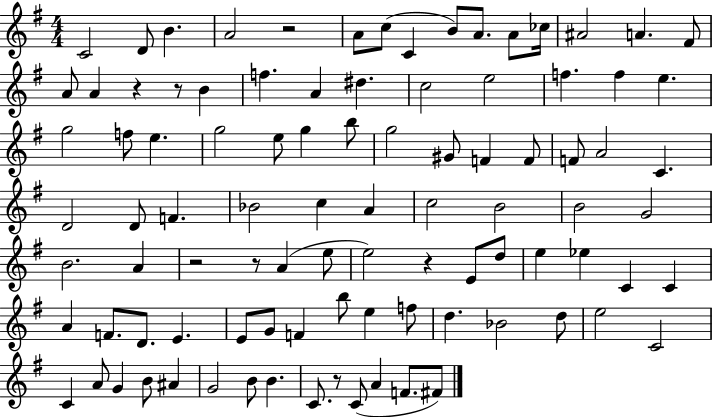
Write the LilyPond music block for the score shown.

{
  \clef treble
  \numericTimeSignature
  \time 4/4
  \key g \major
  c'2 d'8 b'4. | a'2 r2 | a'8 c''8( c'4 b'8) a'8. a'8 ces''16 | ais'2 a'4. fis'8 | \break a'8 a'4 r4 r8 b'4 | f''4. a'4 dis''4. | c''2 e''2 | f''4. f''4 e''4. | \break g''2 f''8 e''4. | g''2 e''8 g''4 b''8 | g''2 gis'8 f'4 f'8 | f'8 a'2 c'4. | \break d'2 d'8 f'4. | bes'2 c''4 a'4 | c''2 b'2 | b'2 g'2 | \break b'2. a'4 | r2 r8 a'4( e''8 | e''2) r4 e'8 d''8 | e''4 ees''4 c'4 c'4 | \break a'4 f'8. d'8. e'4. | e'8 g'8 f'4 b''8 e''4 f''8 | d''4. bes'2 d''8 | e''2 c'2 | \break c'4 a'8 g'4 b'8 ais'4 | g'2 b'8 b'4. | c'8. r8 c'8( a'4 f'8. fis'8) | \bar "|."
}